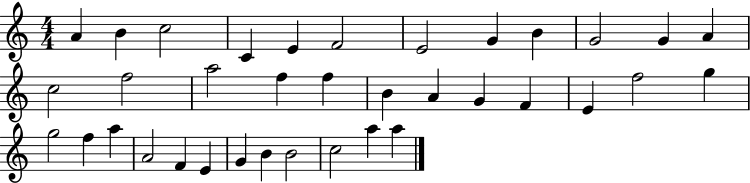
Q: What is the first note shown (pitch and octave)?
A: A4